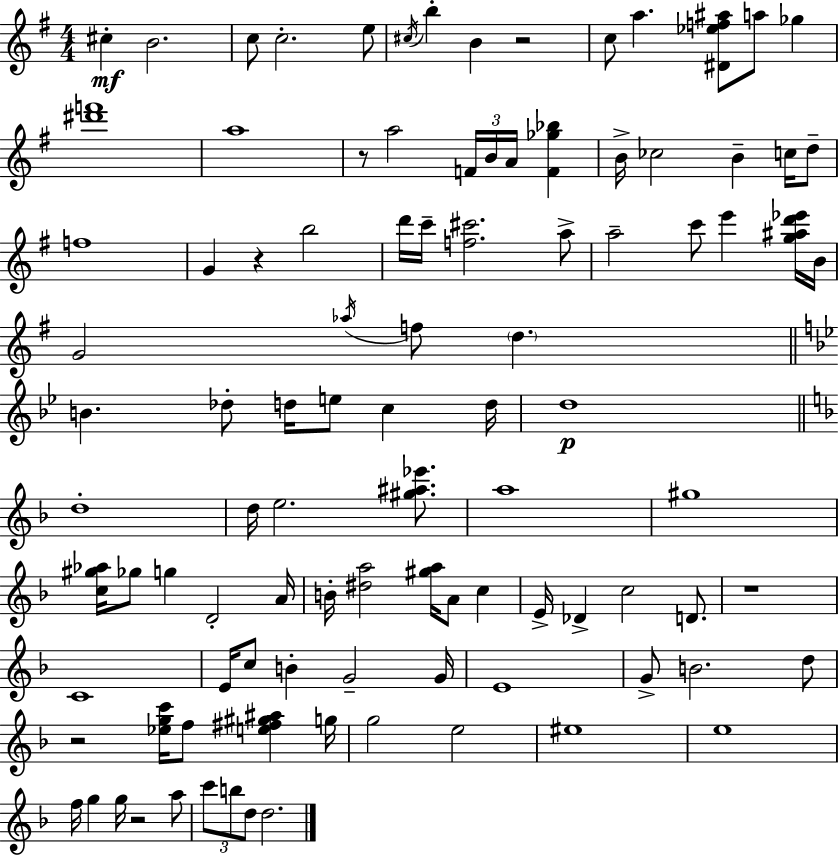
C#5/q B4/h. C5/e C5/h. E5/e {C#5/s} B5/q B4/q R/h C5/e A5/q. [D#4,Eb5,F5,A#5]/e A5/e Gb5/q [D#6,F6]/w A5/w R/e A5/h 3(F4/s B4/s A4/s) [F4,Gb5,Bb5]/q B4/s Cb5/h B4/q C5/s D5/e F5/w G4/q R/q B5/h D6/s C6/s [F5,C#6]/h. A5/e A5/h C6/e E6/q [G5,A#5,D6,Eb6]/s B4/s G4/h {Ab5/s} F5/e D5/q. B4/q. Db5/e D5/s E5/e C5/q D5/s D5/w D5/w D5/s E5/h. [G#5,A#5,Eb6]/e. A5/w G#5/w [C5,G#5,Ab5]/s Gb5/e G5/q D4/h A4/s B4/s [D#5,A5]/h [G#5,A5]/s A4/e C5/q E4/s Db4/q C5/h D4/e. R/w C4/w E4/s C5/e B4/q G4/h G4/s E4/w G4/e B4/h. D5/e R/h [Eb5,G5,C6]/s F5/e [E5,F#5,G#5,A#5]/q G5/s G5/h E5/h E#5/w E5/w F5/s G5/q G5/s R/h A5/e 3(C6/e B5/e D5/e) D5/h.